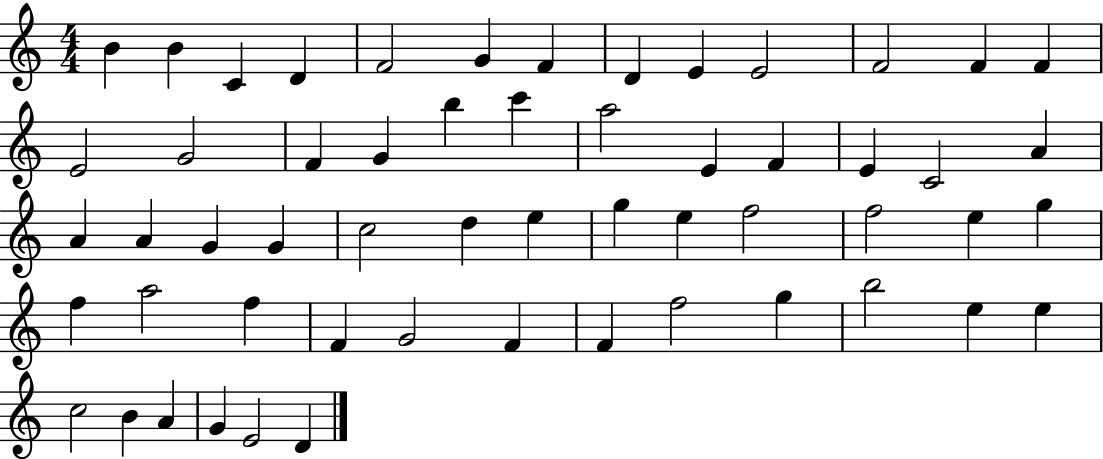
{
  \clef treble
  \numericTimeSignature
  \time 4/4
  \key c \major
  b'4 b'4 c'4 d'4 | f'2 g'4 f'4 | d'4 e'4 e'2 | f'2 f'4 f'4 | \break e'2 g'2 | f'4 g'4 b''4 c'''4 | a''2 e'4 f'4 | e'4 c'2 a'4 | \break a'4 a'4 g'4 g'4 | c''2 d''4 e''4 | g''4 e''4 f''2 | f''2 e''4 g''4 | \break f''4 a''2 f''4 | f'4 g'2 f'4 | f'4 f''2 g''4 | b''2 e''4 e''4 | \break c''2 b'4 a'4 | g'4 e'2 d'4 | \bar "|."
}